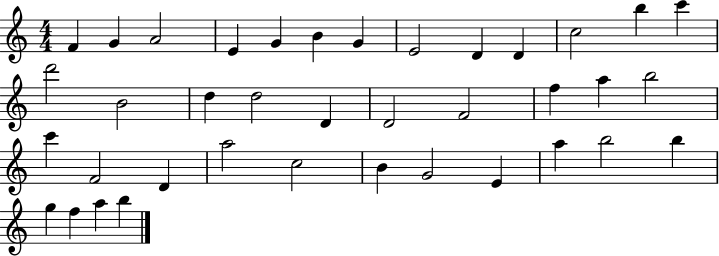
{
  \clef treble
  \numericTimeSignature
  \time 4/4
  \key c \major
  f'4 g'4 a'2 | e'4 g'4 b'4 g'4 | e'2 d'4 d'4 | c''2 b''4 c'''4 | \break d'''2 b'2 | d''4 d''2 d'4 | d'2 f'2 | f''4 a''4 b''2 | \break c'''4 f'2 d'4 | a''2 c''2 | b'4 g'2 e'4 | a''4 b''2 b''4 | \break g''4 f''4 a''4 b''4 | \bar "|."
}